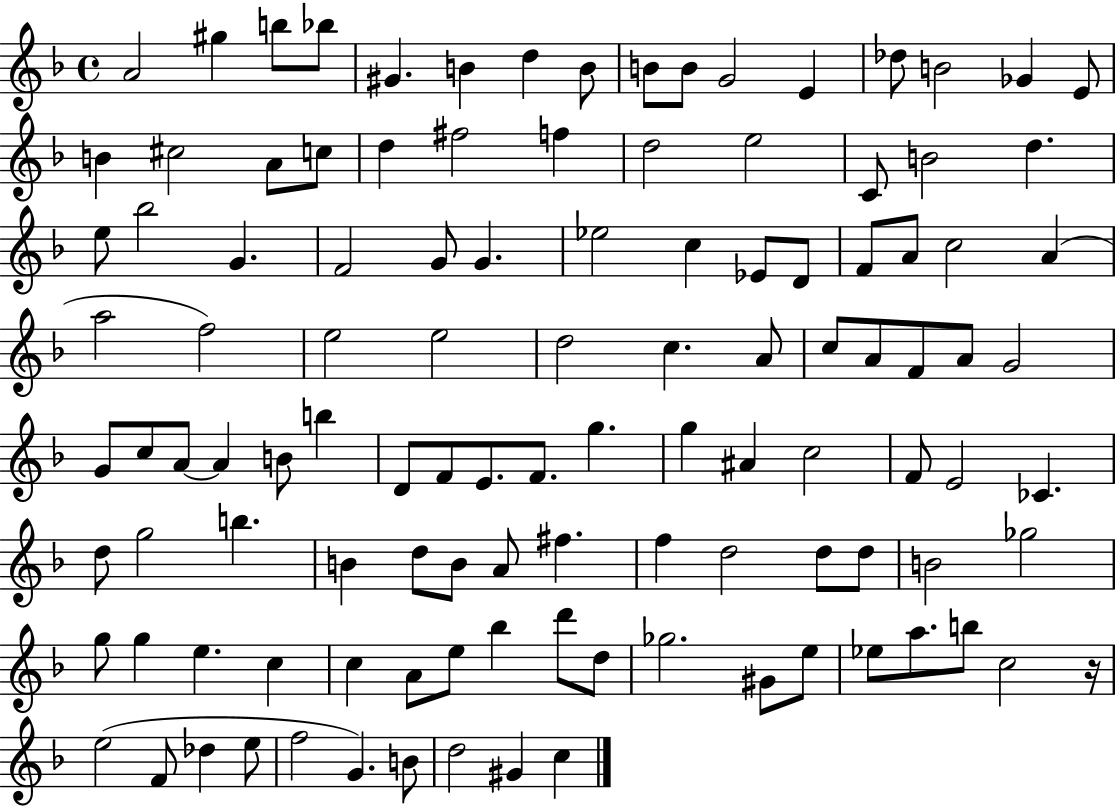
A4/h G#5/q B5/e Bb5/e G#4/q. B4/q D5/q B4/e B4/e B4/e G4/h E4/q Db5/e B4/h Gb4/q E4/e B4/q C#5/h A4/e C5/e D5/q F#5/h F5/q D5/h E5/h C4/e B4/h D5/q. E5/e Bb5/h G4/q. F4/h G4/e G4/q. Eb5/h C5/q Eb4/e D4/e F4/e A4/e C5/h A4/q A5/h F5/h E5/h E5/h D5/h C5/q. A4/e C5/e A4/e F4/e A4/e G4/h G4/e C5/e A4/e A4/q B4/e B5/q D4/e F4/e E4/e. F4/e. G5/q. G5/q A#4/q C5/h F4/e E4/h Cb4/q. D5/e G5/h B5/q. B4/q D5/e B4/e A4/e F#5/q. F5/q D5/h D5/e D5/e B4/h Gb5/h G5/e G5/q E5/q. C5/q C5/q A4/e E5/e Bb5/q D6/e D5/e Gb5/h. G#4/e E5/e Eb5/e A5/e. B5/e C5/h R/s E5/h F4/e Db5/q E5/e F5/h G4/q. B4/e D5/h G#4/q C5/q